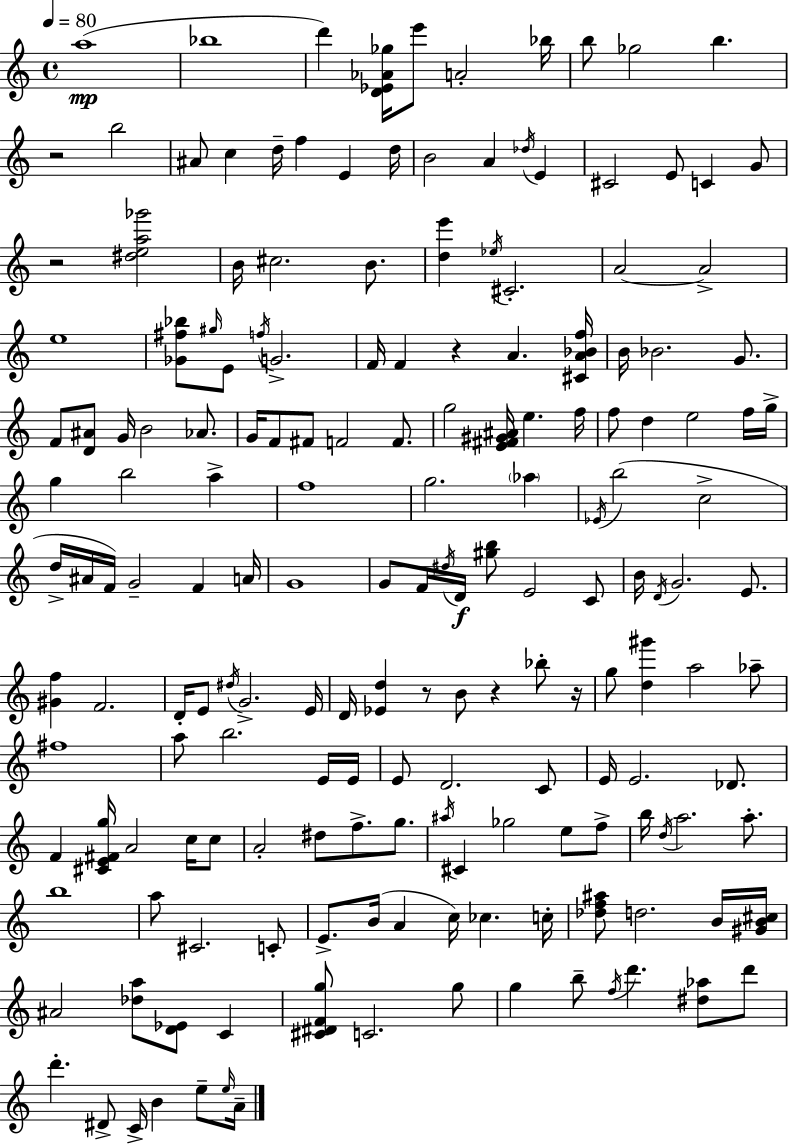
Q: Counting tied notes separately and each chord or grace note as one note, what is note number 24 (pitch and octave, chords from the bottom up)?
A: C4